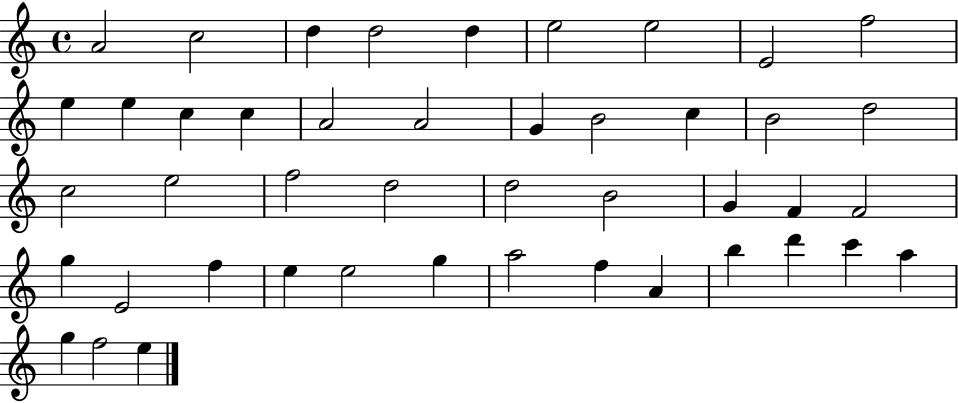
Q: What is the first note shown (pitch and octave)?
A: A4